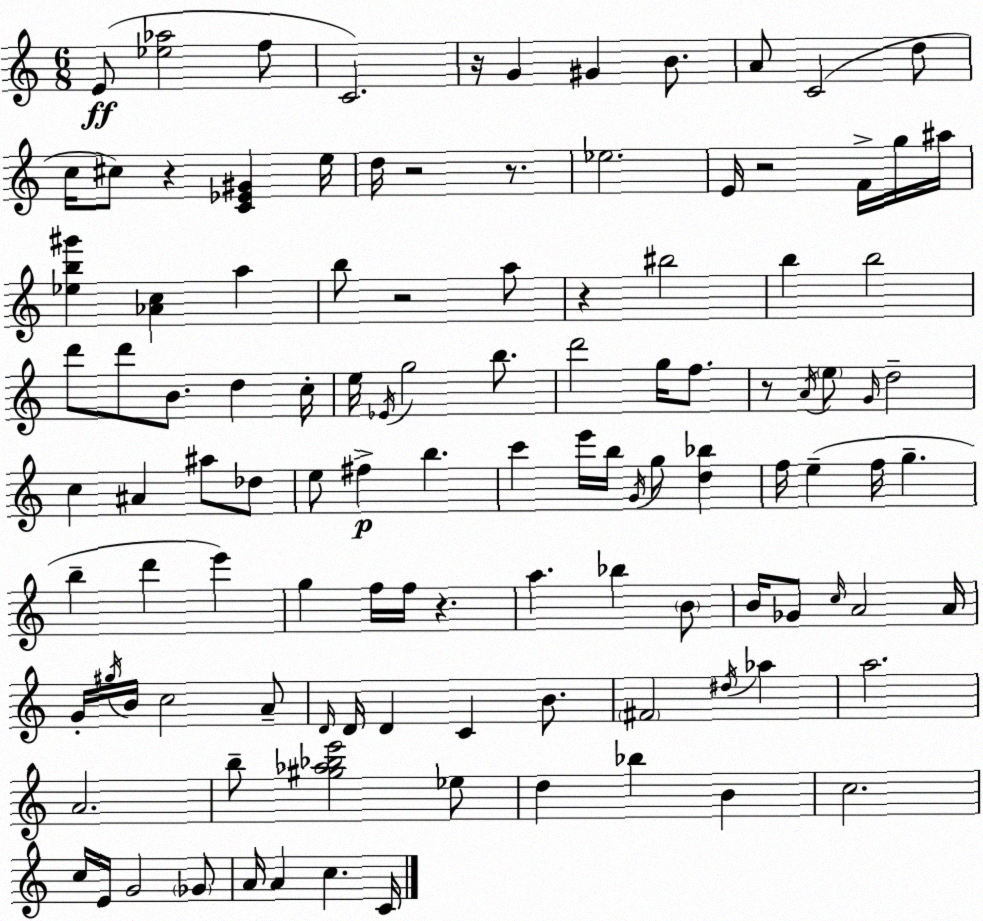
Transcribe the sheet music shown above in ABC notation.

X:1
T:
M:6/8
L:1/8
K:Am
(!ff!E [_e_a]4 f | C6) | z/2 G2 ^G2 B3/2 | A (C4 d |
c/2 ^c) z2 [=C_E^G]2 =e/2 | d/2 z4 z3/2 | _e6 | E/2 z4 !accent!F/2 g/2 ^a/2 |
[_eb^g']2 [_Ac]2 =a2 | b z4 a | z2 ^b4 | b2 b4 |
d' d' B3/2 d2 .c/2 | e/2 {/_E/2} g4 b3/2 | d'4 g/2 f3/2 | z {/A/2} e {G/2} !tenuto!d4 |
c2 ^A2 ^a _d | e !p!!accent!^f2 b3 | c'2 e'/2 b/2 {/G/2} g [d_b]2 | f/2 (!tenuto!e2 f/2 !tenuto!g3 |
!tenuto!b2 d'2 e'2) | g2 f/2 f/2 z3 | a3 _b2 =B | B/2 _G {c/2} A4 A/2 |
.G/2 {/^g/2} B/2 c4 !tenuto!A | {D/2} D/2 D2 C2 B3/2 | ^F4 {/^d/2} _a2 | a6 |
A6 | !tenuto!b [^g_a_be']4 _e | d2 _b2 =B2 | c6 |
c/2 E/2 G4 _G | A/2 A2 c3 C/2 |]